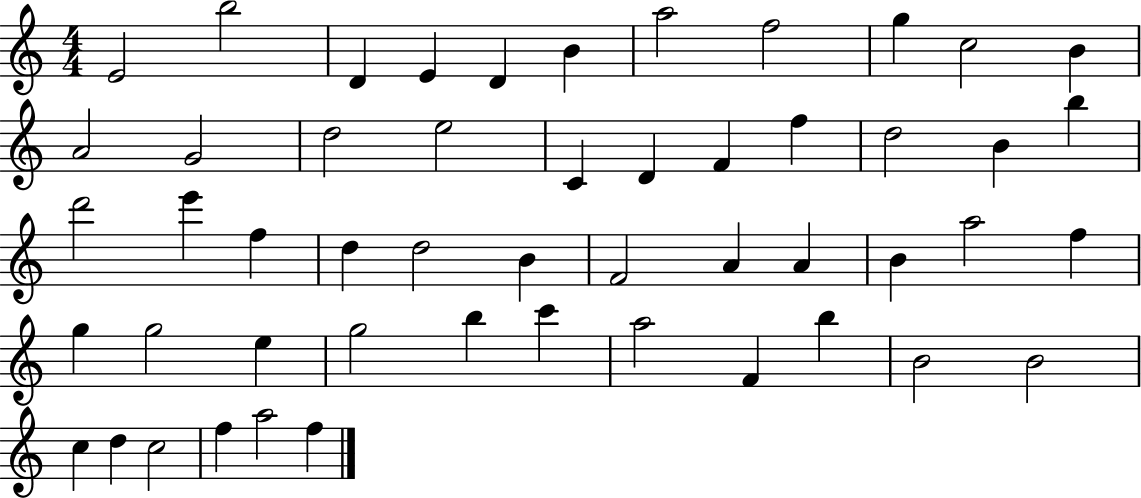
{
  \clef treble
  \numericTimeSignature
  \time 4/4
  \key c \major
  e'2 b''2 | d'4 e'4 d'4 b'4 | a''2 f''2 | g''4 c''2 b'4 | \break a'2 g'2 | d''2 e''2 | c'4 d'4 f'4 f''4 | d''2 b'4 b''4 | \break d'''2 e'''4 f''4 | d''4 d''2 b'4 | f'2 a'4 a'4 | b'4 a''2 f''4 | \break g''4 g''2 e''4 | g''2 b''4 c'''4 | a''2 f'4 b''4 | b'2 b'2 | \break c''4 d''4 c''2 | f''4 a''2 f''4 | \bar "|."
}